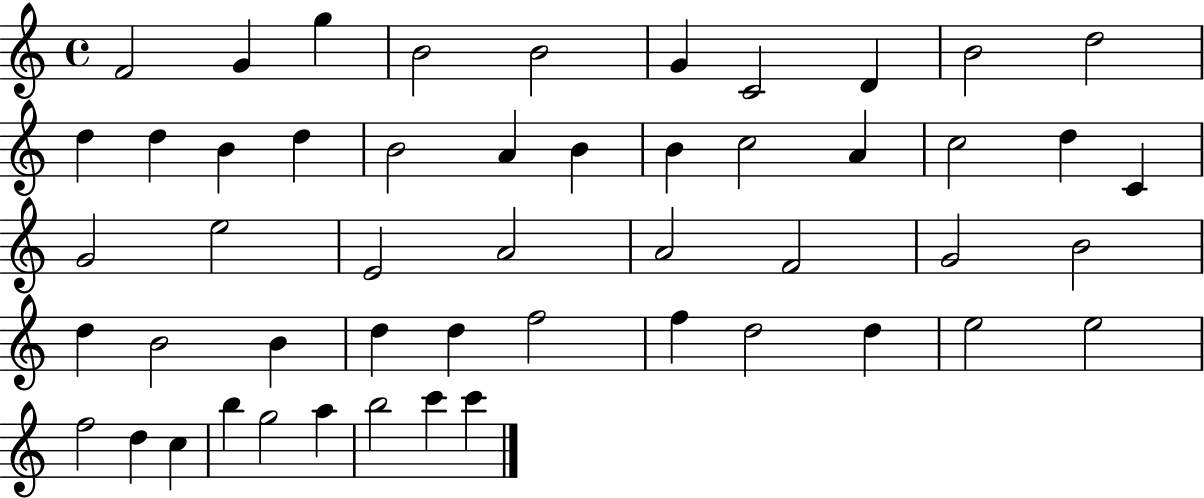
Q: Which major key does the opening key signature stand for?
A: C major